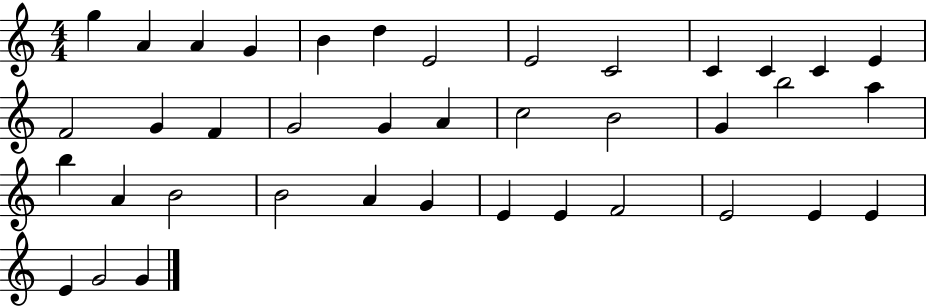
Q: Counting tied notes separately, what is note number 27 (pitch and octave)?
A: B4